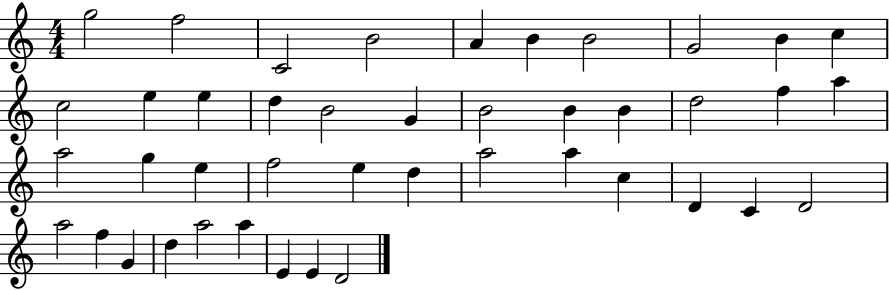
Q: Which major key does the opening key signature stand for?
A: C major